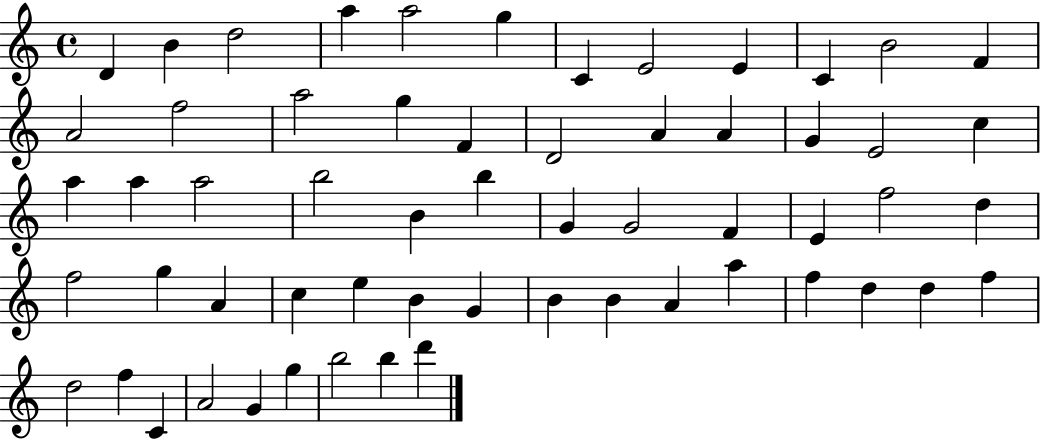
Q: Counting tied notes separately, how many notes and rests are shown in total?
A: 59